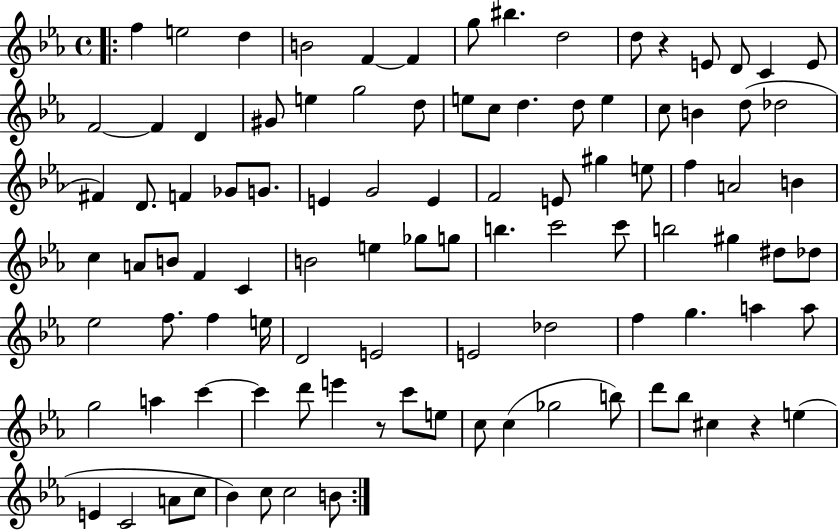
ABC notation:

X:1
T:
M:C
L:1/8
K:Eb
|: f2 =e4 d2 | =B4 F2- F2 | g ^b3 d4 | d z2 =E D C2 =E |
F4- F2 D2 | ^G =e2 =g4 d | =e c d3 d =e2 | c =B2 (d _d4 |
^F2) D3/2 =F2 _G =G3/2 | =E2 G4 =E2 | F4 =E ^g2 =e | f2 =A4 =B2 |
c2 =A =B F2 C2 | =B4 =e2 _g =g | =b3 c'4 c' | =b4 ^g2 ^d _d |
e4 f3/2 f2 =e/2 | D4 =E4 | =E4 _d4 | f2 g3 =a2 =a |
g4 =a2 c'2- | c'2 d' =e'2 z c' =e | c (c2 _g4 =b) | d' b ^c2 z2 (=e2 |
=E2 C4 =A c | B2) c c4 =B :|